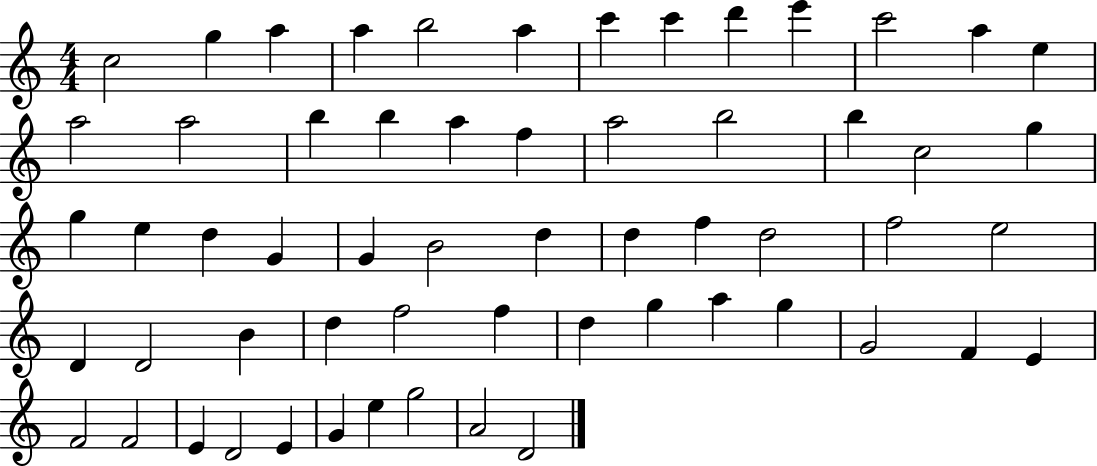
{
  \clef treble
  \numericTimeSignature
  \time 4/4
  \key c \major
  c''2 g''4 a''4 | a''4 b''2 a''4 | c'''4 c'''4 d'''4 e'''4 | c'''2 a''4 e''4 | \break a''2 a''2 | b''4 b''4 a''4 f''4 | a''2 b''2 | b''4 c''2 g''4 | \break g''4 e''4 d''4 g'4 | g'4 b'2 d''4 | d''4 f''4 d''2 | f''2 e''2 | \break d'4 d'2 b'4 | d''4 f''2 f''4 | d''4 g''4 a''4 g''4 | g'2 f'4 e'4 | \break f'2 f'2 | e'4 d'2 e'4 | g'4 e''4 g''2 | a'2 d'2 | \break \bar "|."
}